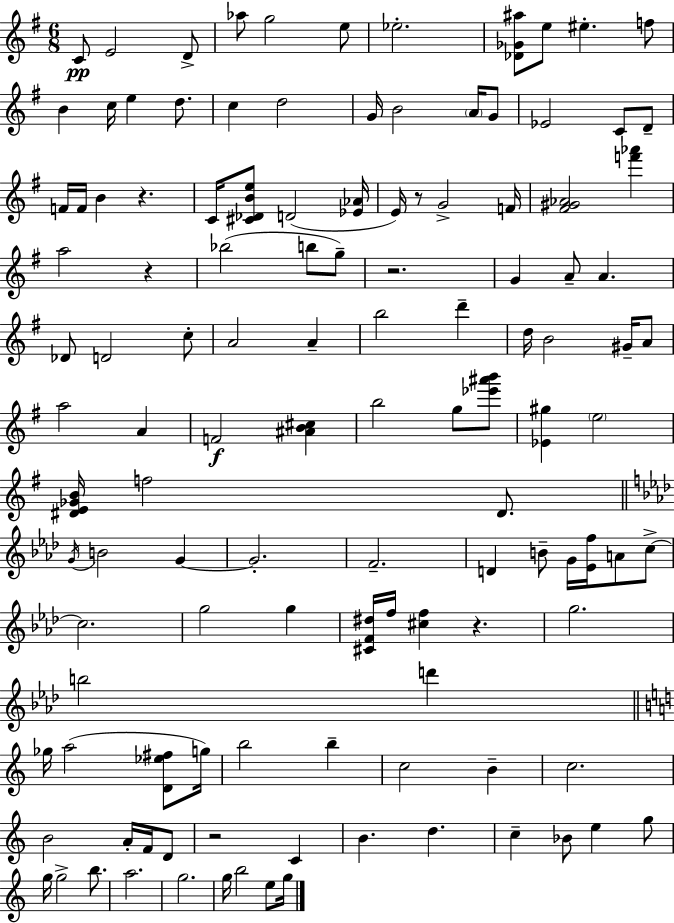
C4/e E4/h D4/e Ab5/e G5/h E5/e Eb5/h. [Db4,Gb4,A#5]/e E5/e E#5/q. F5/e B4/q C5/s E5/q D5/e. C5/q D5/h G4/s B4/h A4/s G4/e Eb4/h C4/e D4/e F4/s F4/s B4/q R/q. C4/s [C#4,Db4,B4,E5]/e D4/h [Eb4,Ab4]/s E4/s R/e G4/h F4/s [F#4,G#4,Ab4]/h [F6,Ab6]/q A5/h R/q Bb5/h B5/e G5/e R/h. G4/q A4/e A4/q. Db4/e D4/h C5/e A4/h A4/q B5/h D6/q D5/s B4/h G#4/s A4/e A5/h A4/q F4/h [A#4,B4,C#5]/q B5/h G5/e [Eb6,A#6,B6]/e [Eb4,G#5]/q E5/h [D#4,E4,Gb4,B4]/s F5/h D#4/e. {G4/s} B4/h G4/q G4/h. F4/h. D4/q B4/e G4/s [Eb4,F5]/s A4/e C5/e C5/h. G5/h G5/q [C#4,F4,D#5]/s F5/s [C#5,F5]/q R/q. G5/h. B5/h D6/q Gb5/s A5/h [D4,Eb5,F#5]/e G5/s B5/h B5/q C5/h B4/q C5/h. B4/h A4/s F4/s D4/e R/h C4/q B4/q. D5/q. C5/q Bb4/e E5/q G5/e G5/s G5/h B5/e. A5/h. G5/h. G5/s B5/h E5/e G5/s